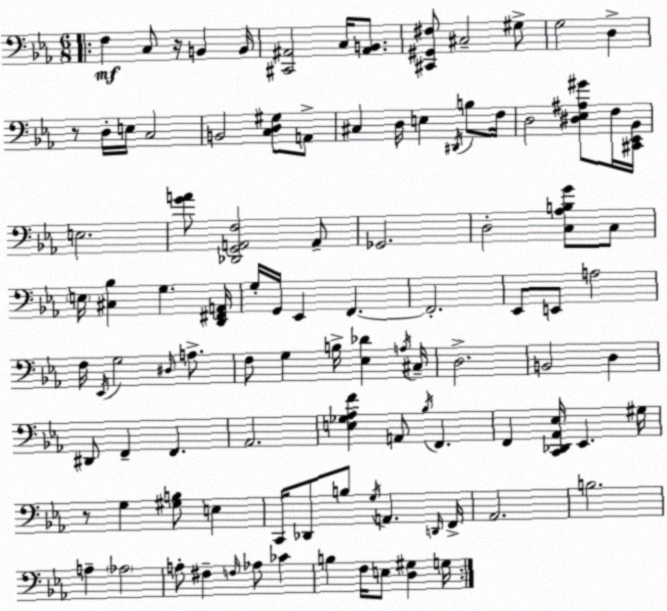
X:1
T:
M:6/8
L:1/8
K:Cm clef=bass
|: !mf!F,2 C, z/2 =B,,2 =B,,/2 | [^C,,^A,,]4 =C,/2 [^A,,=B,,]3/2 | [^C,,^G,,^F,] !tenuto!^C,4 !accent!^G, | G,4 !accent!D,2 |
z .D,/2 =E,/2 C,4 | =B,,4 [C,D,^G,] !accent!=A,, | ^C,2 D,/2 =E,2 {/^D,,/2} =B, F,/2 | D,4 [^D,E,^A,^G] F,/2 [^C,,E,,B,,]/2 |
=E,6 | [G=A] [_D,,G,,=A,,F,]4 !tenuto!=A,, | _G,,6 | .D,4 [C,A,=B,G] C, |
=E,/2 [^C,B,]2 G,3 [D,,^F,,=A,,]/2 | .G,/2 G,,/2 E,,2 F,,3- | .F,,6 | E,, =E,, =A,4 |
F,/2 {/E,,/2} G,4 {^D,/2} !accent!=A,3/2 | F, G,2 !accent!=B,/2 [E,_D]2 {/=A,/2} !tenuto!^C,/2 | !accent!D,6 | =B,,4 D,2 |
^D,, !tenuto!F,,2 F,,3 | A,,6 | [=E,_G,A,F]2 =A,, {/B,/2} F,,3 | F,,2 [C,,_D,,A,,E,]/2 E,,3 ^G,/2 |
z G,2 [^G,=B,] =E,2 | C,,/2 _D,, =B, {/G,/2} =A,,3 {=D,,/2} !accent!F,,/2 | A,,6 | =B,6 |
!tenuto!=A,2 _A,4 | .=A, !tenuto!^F,2 {=F,/2} _A, _C2 | =B,2 F,/2 =E, [D,^G,]2 =G,/2 :|